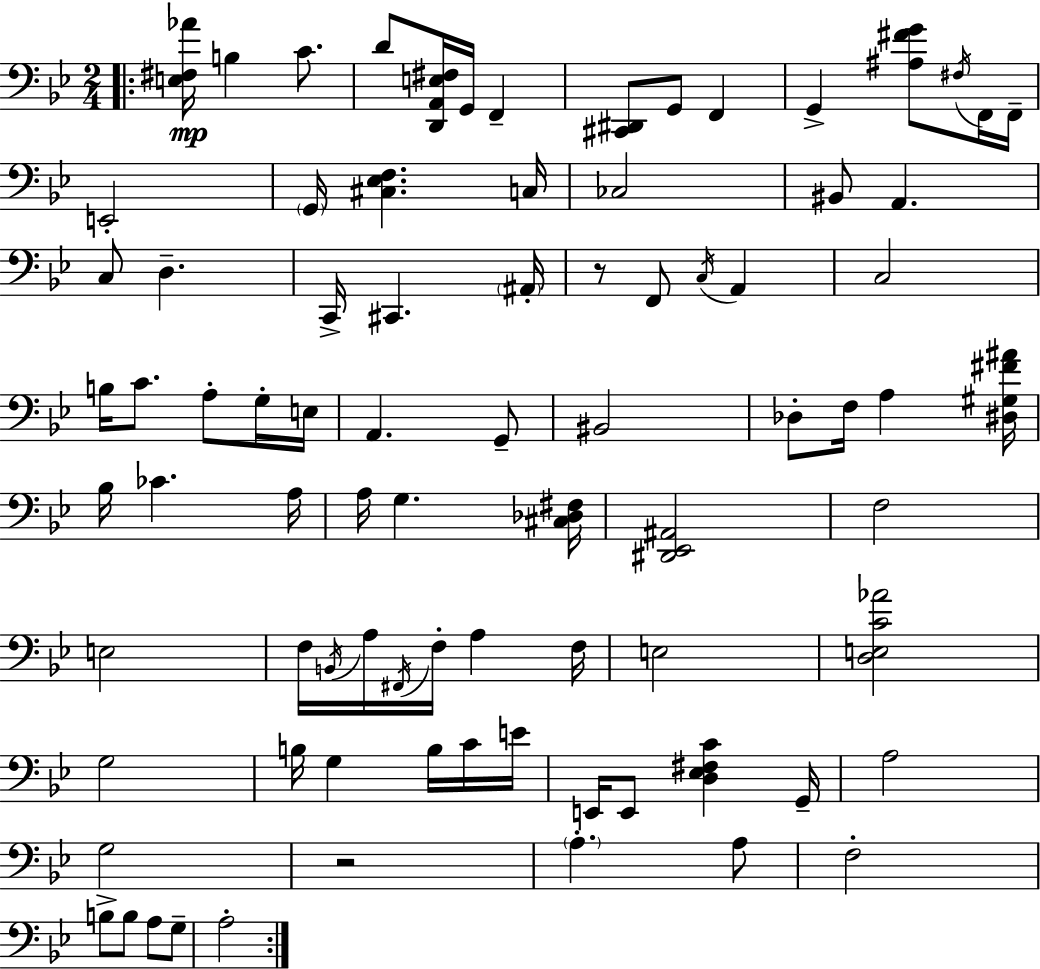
[E3,F#3,Ab4]/s B3/q C4/e. D4/e [D2,A2,E3,F#3]/s G2/s F2/q [C#2,D#2]/e G2/e F2/q G2/q [A#3,F#4,G4]/e {F#3/s} F2/s F2/s E2/h G2/s [C#3,Eb3,F3]/q. C3/s Cb3/h B#2/e A2/q. C3/e D3/q. C2/s C#2/q. A#2/s R/e F2/e {C3/s} A2/q C3/h B3/s C4/e. A3/e G3/s E3/s A2/q. G2/e B#2/h Db3/e F3/s A3/q [D#3,G#3,F#4,A#4]/s Bb3/s Cb4/q. A3/s A3/s G3/q. [C#3,Db3,F#3]/s [D#2,Eb2,A#2]/h F3/h E3/h F3/s {B2/s} A3/s {F#2/s} F3/s A3/q F3/s E3/h [D3,E3,C4,Ab4]/h G3/h B3/s G3/q B3/s C4/s E4/s E2/s E2/e [D3,Eb3,F#3,C4]/q G2/s A3/h G3/h R/h A3/q. A3/e F3/h B3/e B3/e A3/e G3/e A3/h